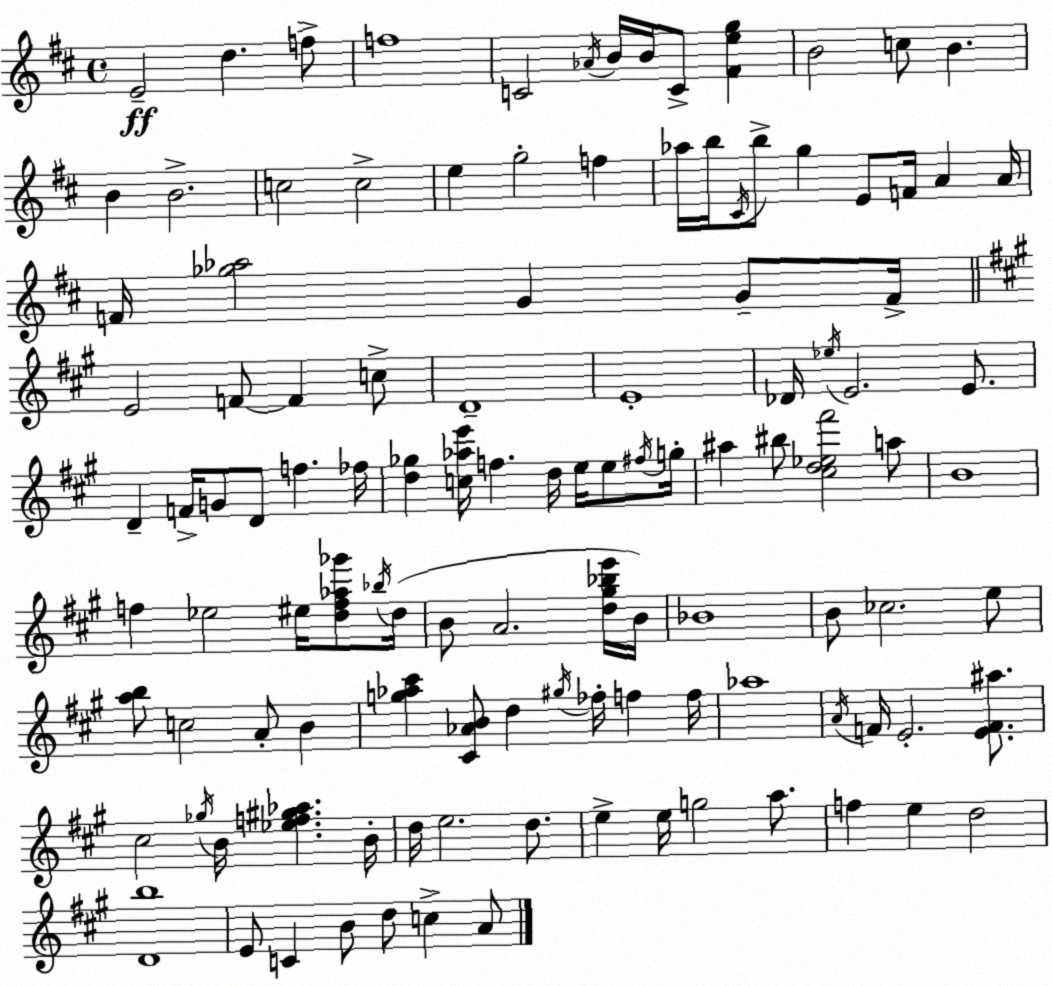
X:1
T:
M:C
L:1/8
K:D
!ff!!tenuto!E4 d3 !accent!=f | =f8 | =C4 {/_A/2} B/2 B/2 !accent!=C [Feg]2 | B4 =c B3 |
B2 !accent!B6 | =c4 !accent!=c4 | e2 .g4 =f2 | _a/2 b/2 {/C/2} !accent!b g2 E =F/2 =A2 =A/2 |
=F/2 [_g_a]4 =G2 !tenuto!=G !accent!=F/2 ||
K:A
E4 =F- =F2 !accent!=c | !tenuto!D8 | .E8 | _D/2 {/_e/2} =E6 =E3/2 |
!tenuto!D2 !accent!=F/2 =G D =f3 _f/2 | [d_g]2 [=c_ae']/2 =f3 d/2 e/2 e {/^f/2} .=g/2 | ^a2 ^b [cd_ef']4 =a | B8 |
=f2 _e4 ^e/2 [d=f_a_g'] {/_b/2} (d/2 | B A6 [dg_be']/2 =B/2) | _B8 | B _c6 e |
[ab] =c4 .A B2 | [=g_ac']2 [C_AB] d2 {/^g/2} ._f/2 =f2 =f/2 | _a8 | {/A/2} =F/2 .E6 [E=F^a]3/2 |
c4 {/_g/2} B/2 [_e=f^g_a]3 .B/2 | d/2 e6 d3/2 | !accent!e2 e/2 =g4 a3/2 | =f2 e2 d4 |
[Db]8 | E =C2 B d !accent!=c2 A |]